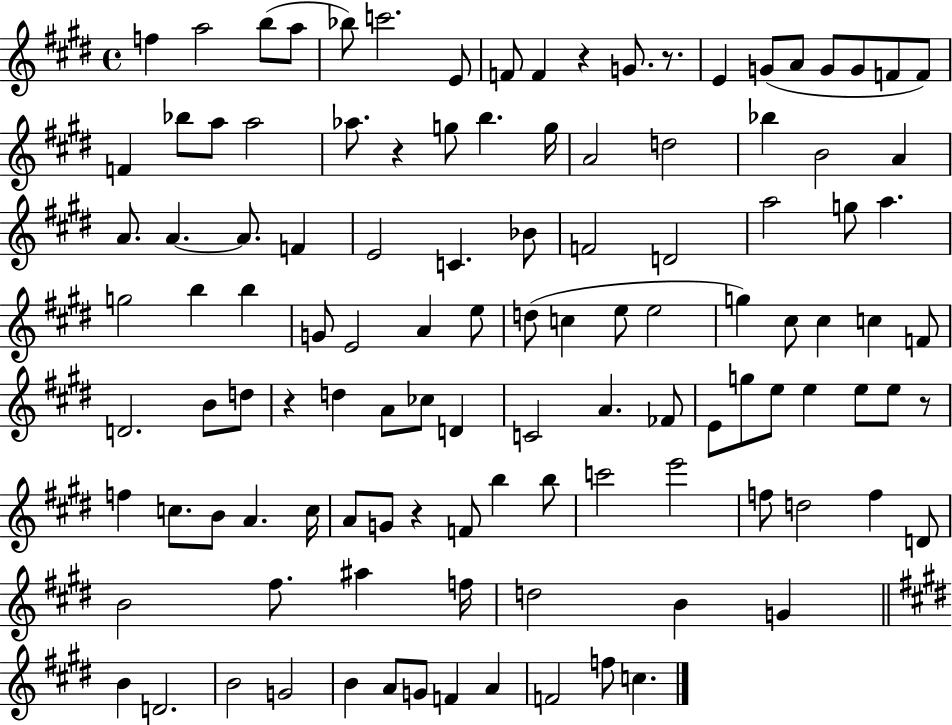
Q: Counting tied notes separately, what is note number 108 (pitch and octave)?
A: F5